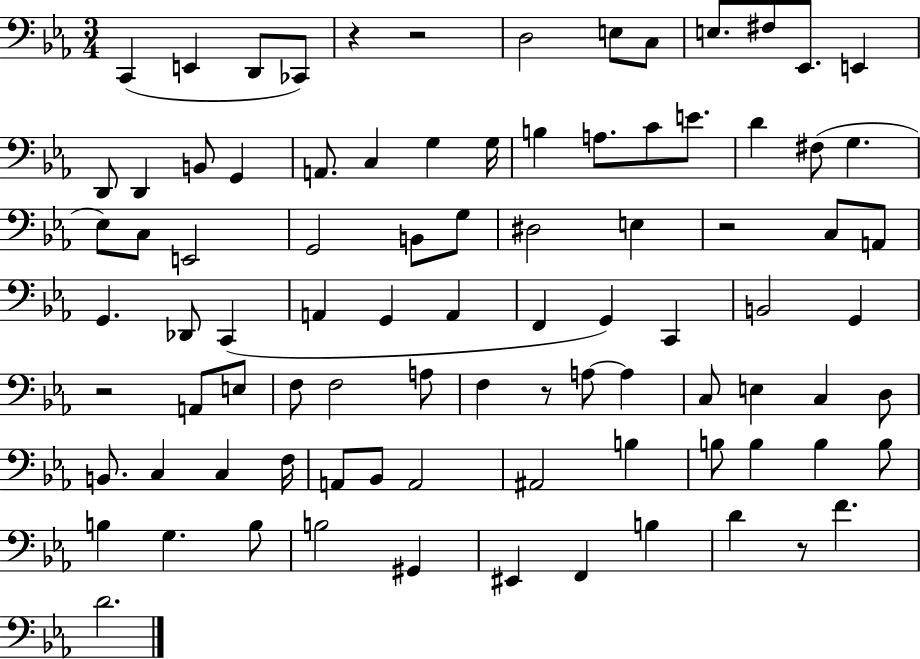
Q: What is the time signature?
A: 3/4